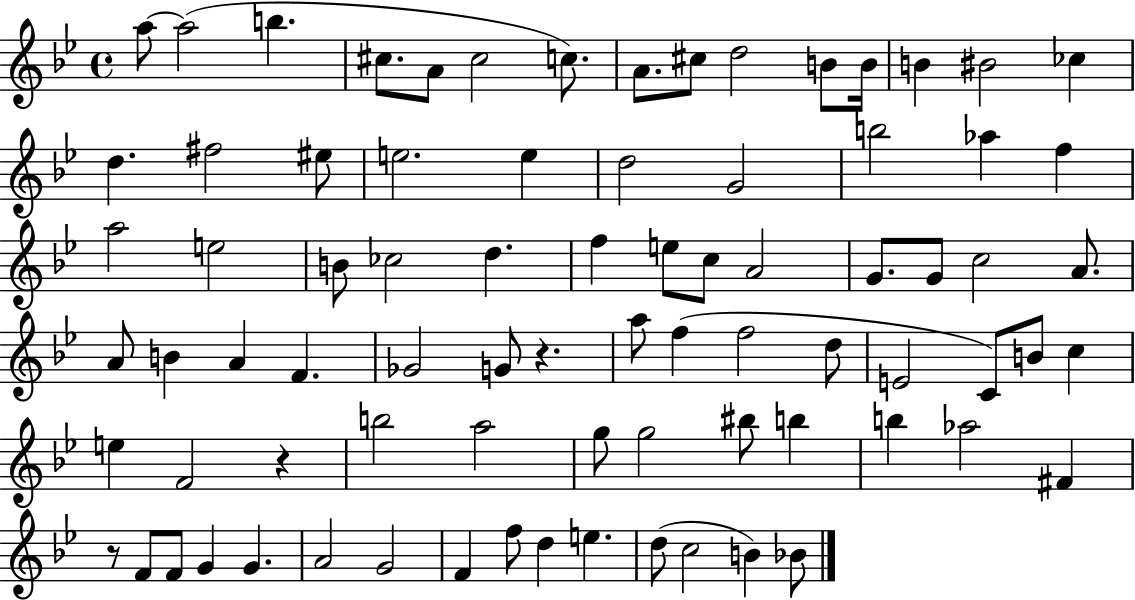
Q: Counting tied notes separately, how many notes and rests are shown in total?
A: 80